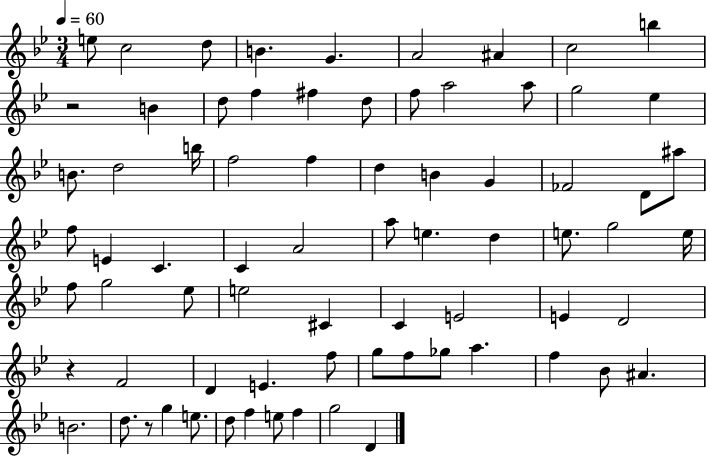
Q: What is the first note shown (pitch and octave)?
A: E5